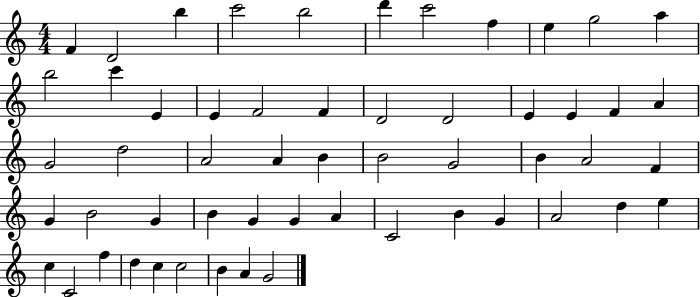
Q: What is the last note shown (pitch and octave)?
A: G4